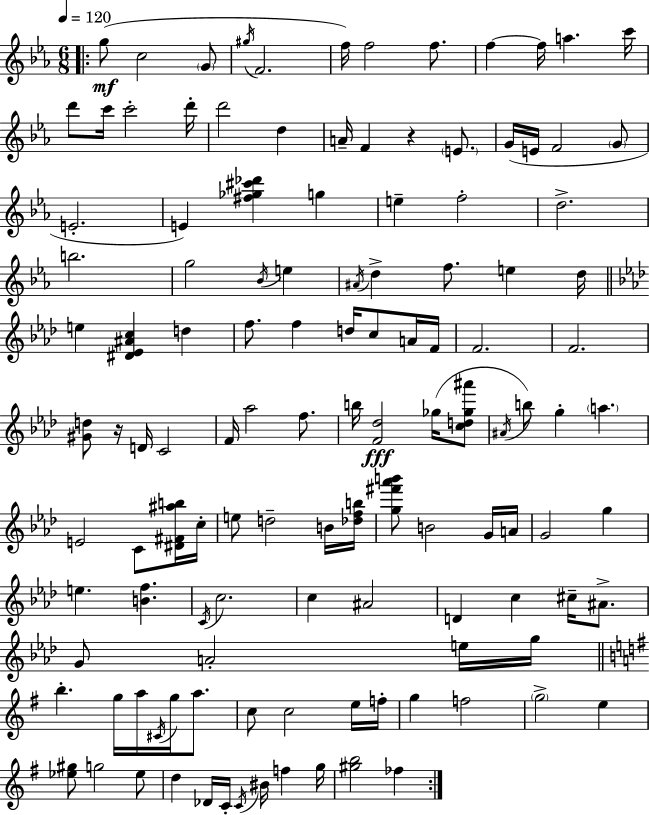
{
  \clef treble
  \numericTimeSignature
  \time 6/8
  \key ees \major
  \tempo 4 = 120
  \repeat volta 2 { \bar ".|:" g''8(\mf c''2 \parenthesize g'8 | \acciaccatura { gis''16 } f'2. | f''16) f''2 f''8. | f''4~ f''16 a''4. c'''16 | \break d'''8 c'''16 c'''2-. d'''16-. | d'''2 d''4 | a'16-- f'4 r4 \parenthesize e'8. | g'16( e'16 f'2 \parenthesize g'8 | \break e'2.-. | e'4) <fis'' ges'' cis''' des'''>4 g''4 | e''4-- f''2-. | d''2.-> | \break b''2. | g''2 \acciaccatura { bes'16 } e''4 | \acciaccatura { ais'16 } d''4-> f''8. e''4 d''16 | \bar "||" \break \key aes \major e''4 <dis' ees' ais' c''>4 d''4 | f''8. f''4 d''16 c''8 a'16 f'16 | f'2. | f'2. | \break <gis' d''>8 r16 d'16 c'2 | f'16 aes''2 f''8. | b''16 <f' des''>2\fff ges''16( <c'' d'' ges'' ais'''>8 | \acciaccatura { ais'16 }) b''8 g''4-. \parenthesize a''4. | \break e'2 c'8 <dis' fis' ais'' b''>16 c''16-. | e''8 d''2-- b'16 <des'' f'' b''>16 | <g'' fis''' aes''' b'''>8 b'2 g'16 a'16 | g'2 g''4 | \break e''4. <b' f''>4. | \acciaccatura { c'16 } c''2. | c''4 ais'2 | d'4 c''4 cis''16-- ais'8.-> | \break g'8 a'2-. e''16 g''16 | \bar "||" \break \key e \minor b''4.-. g''16 a''16 \acciaccatura { cis'16 } g''16 a''8. | c''8 c''2 e''16 f''16-. | g''4 f''2 | \parenthesize g''2-> e''4 | \break <ees'' gis''>8 g''2 ees''8 | d''4 des'16 c'16-. \acciaccatura { c'16 } bis'16 f''4 g''16 | <gis'' b''>2 fes''4 | }
}